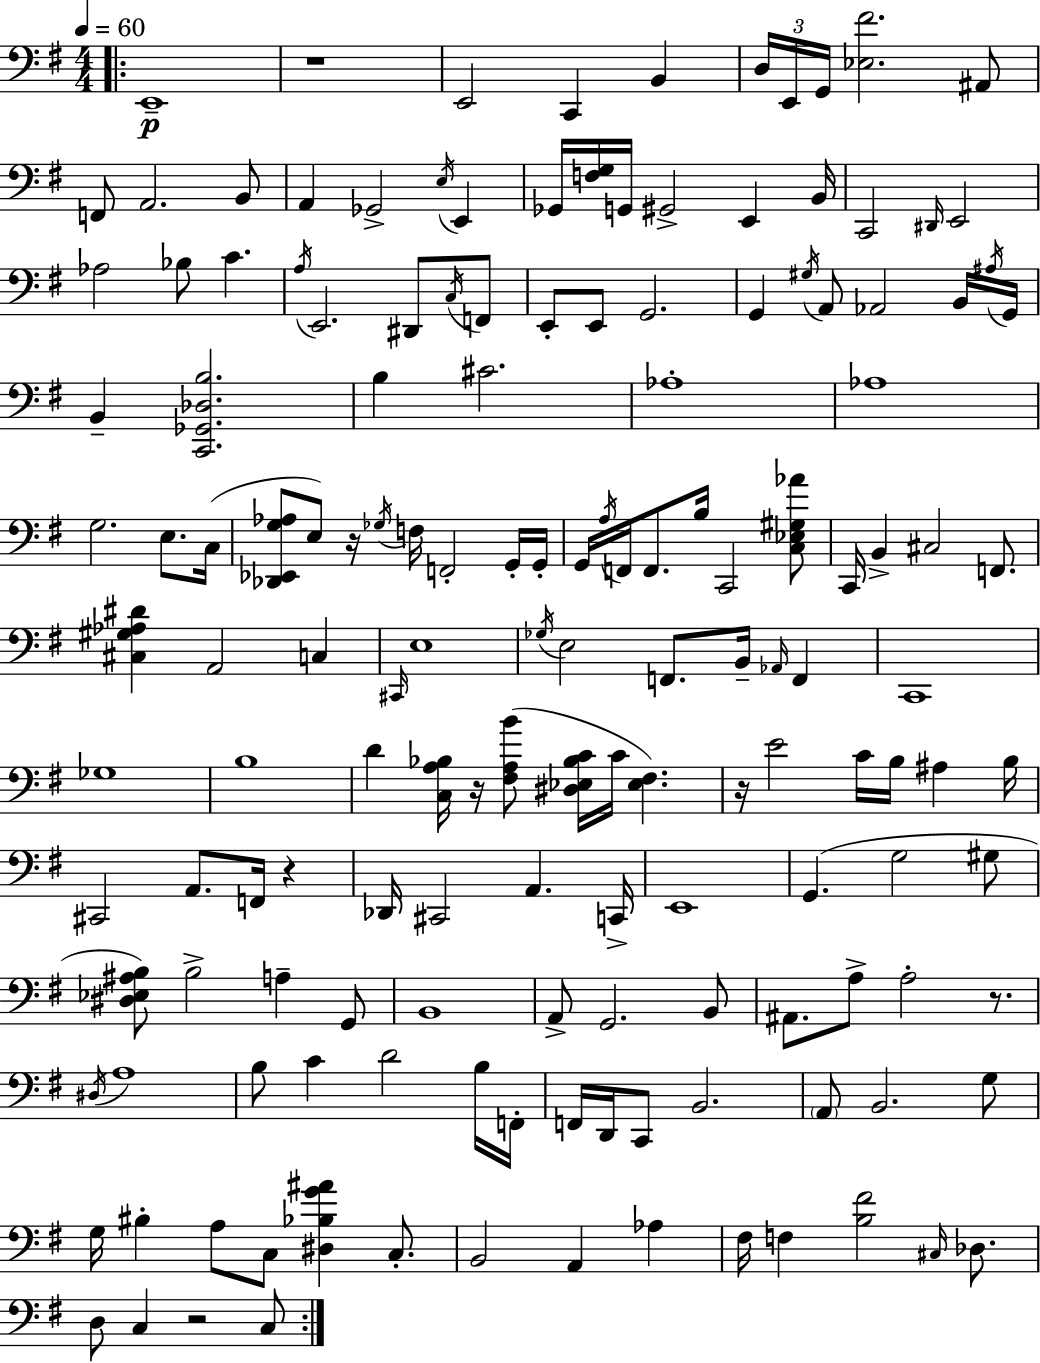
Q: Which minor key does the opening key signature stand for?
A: E minor